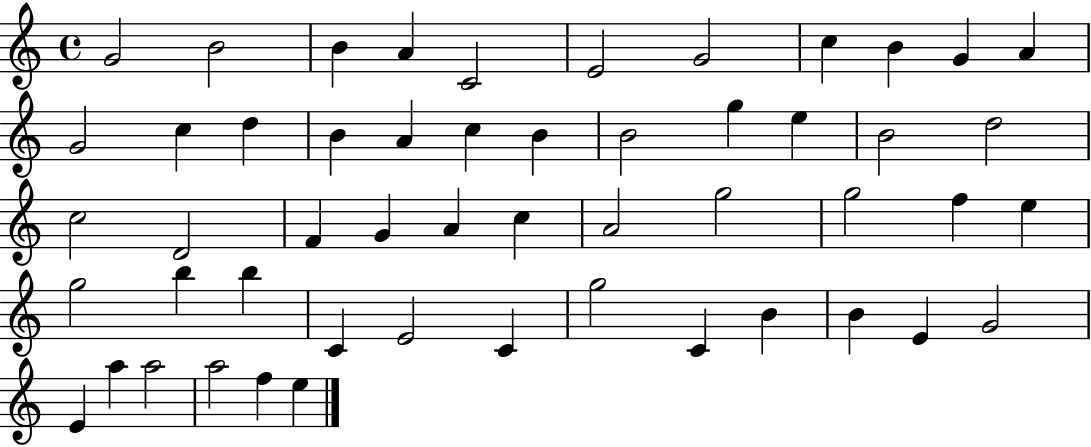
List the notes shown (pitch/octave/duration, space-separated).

G4/h B4/h B4/q A4/q C4/h E4/h G4/h C5/q B4/q G4/q A4/q G4/h C5/q D5/q B4/q A4/q C5/q B4/q B4/h G5/q E5/q B4/h D5/h C5/h D4/h F4/q G4/q A4/q C5/q A4/h G5/h G5/h F5/q E5/q G5/h B5/q B5/q C4/q E4/h C4/q G5/h C4/q B4/q B4/q E4/q G4/h E4/q A5/q A5/h A5/h F5/q E5/q